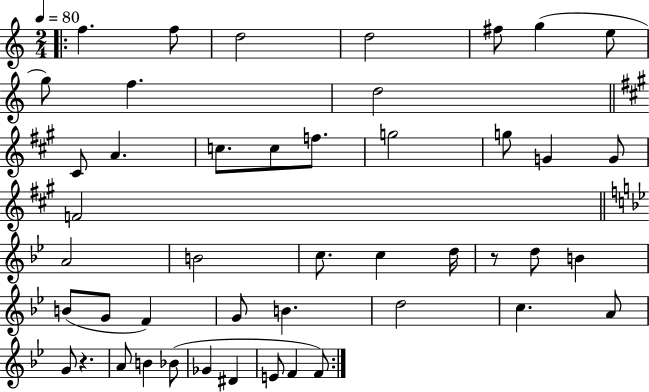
F5/q. F5/e D5/h D5/h F#5/e G5/q E5/e G5/e F5/q. D5/h C#4/e A4/q. C5/e. C5/e F5/e. G5/h G5/e G4/q G4/e F4/h A4/h B4/h C5/e. C5/q D5/s R/e D5/e B4/q B4/e G4/e F4/q G4/e B4/q. D5/h C5/q. A4/e G4/e R/q. A4/e B4/q Bb4/e Gb4/q D#4/q E4/e F4/q F4/e